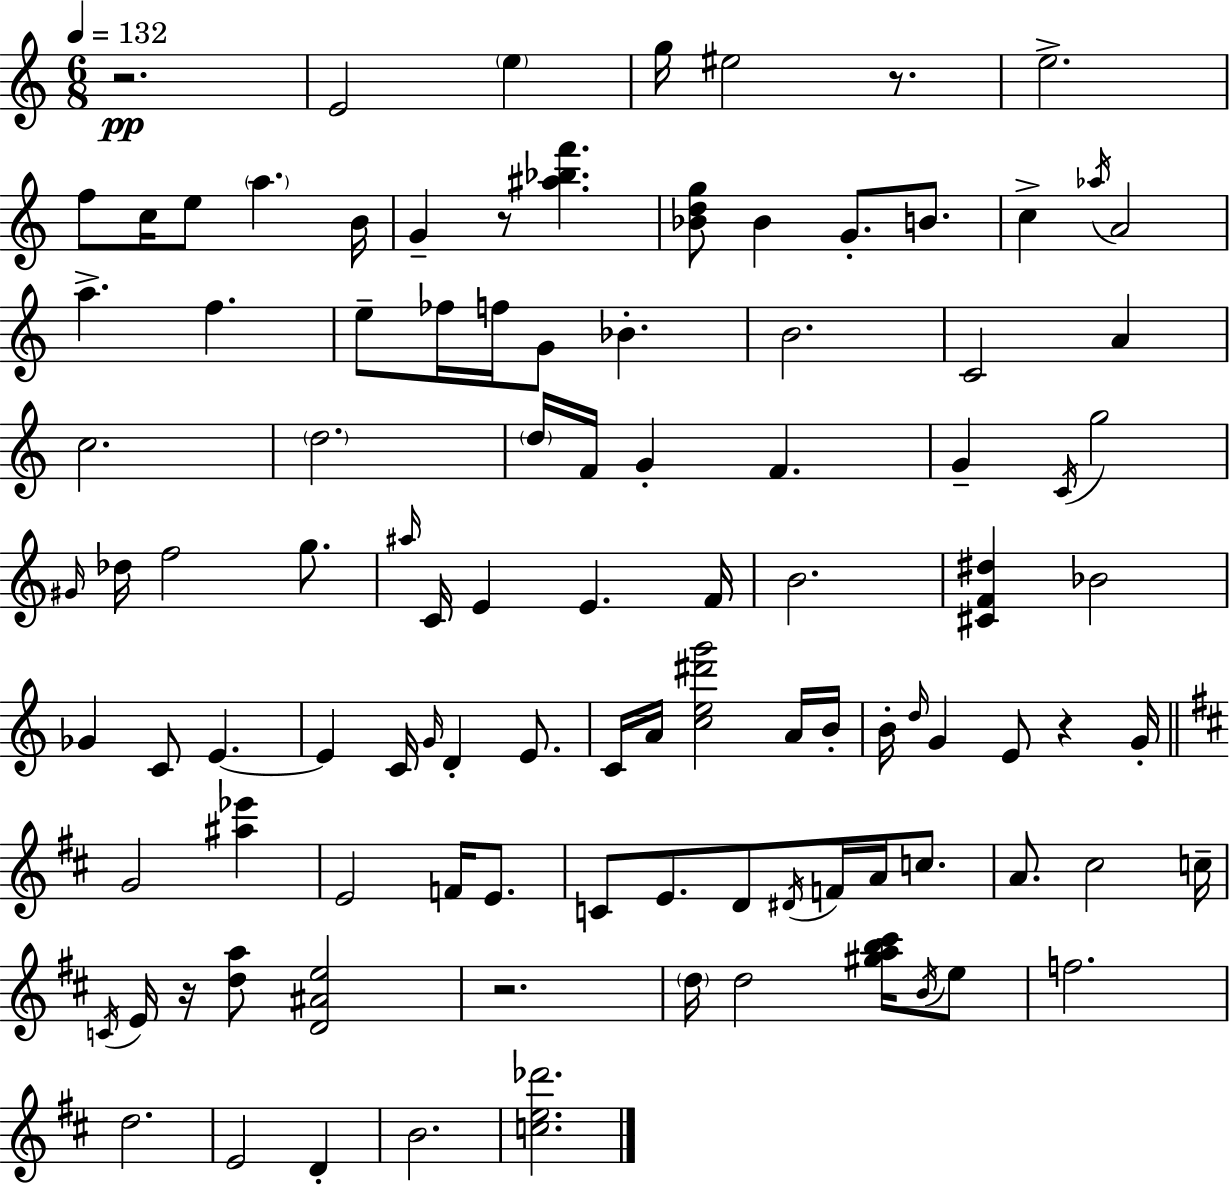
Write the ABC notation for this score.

X:1
T:
M:6/8
L:1/8
Q:1/4=132
K:C
!pp!z6 | E4 e2 | g/2 ^e4 z3/2 | !accent!e6 |
f c/2 e a3 B/2 | !tenuto!G2 z [^a_bf']3 | [_Bdg] _B2 .G3/2 =B3/2 | !accent!c2 {/_a/2} =A4 |
!accent!a3 f3 | !tenuto!e _f/2 =f/2 G ._B3 | B6 | C4 A2 |
c6 | d6 | d/2 F/2 .G2 F3 | !tenuto!G2 {/C/2} g4 |
{^G/2} _d/2 f4 =g3/2 | {^a/2} C/2 E2 E3 F/2 | B6 | [^CF^d]2 _B4 |
_G2 C E3- | E2 C/2 {G/2} .D2 E3/2 | C/2 A/2 [ce^d'g']4 A/2 .B/2 | .B/2 {d/2} G2 E z2 .G/2 ||
K:D
G4 [^a_e']2 | E4 =F/2 E3/2 | =C E3/2 D {/^D/2} =F/2 A/2 =c3/2 | A3/2 c4 !tenuto!=c/2 |
{/=C/2} E/2 z/2 [da] [D^Ae]4 | z6 | d/2 d4 [^gabc']/2 {/B/2} e | =f6 |
d6 | E4 .D2 | B6 | [=ce_d']6 |]